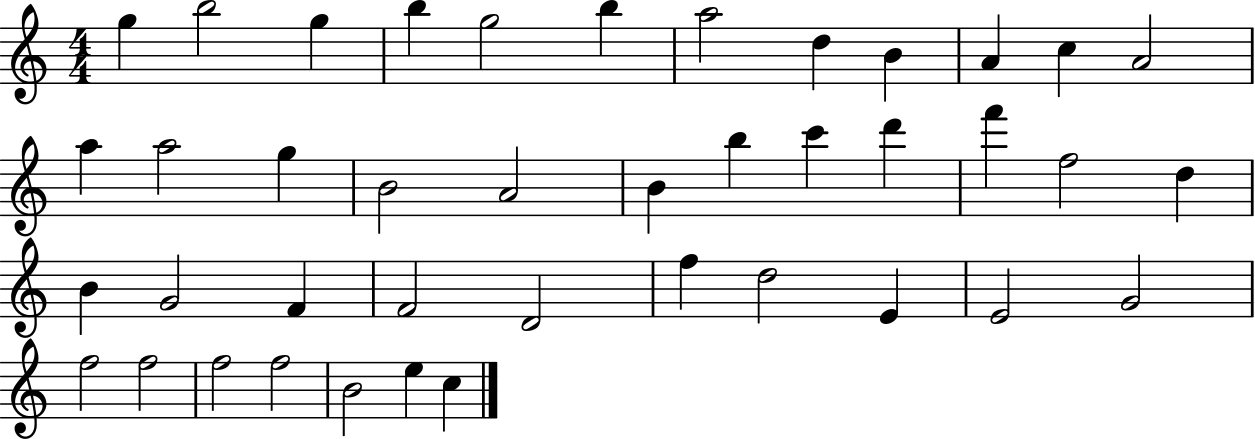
{
  \clef treble
  \numericTimeSignature
  \time 4/4
  \key c \major
  g''4 b''2 g''4 | b''4 g''2 b''4 | a''2 d''4 b'4 | a'4 c''4 a'2 | \break a''4 a''2 g''4 | b'2 a'2 | b'4 b''4 c'''4 d'''4 | f'''4 f''2 d''4 | \break b'4 g'2 f'4 | f'2 d'2 | f''4 d''2 e'4 | e'2 g'2 | \break f''2 f''2 | f''2 f''2 | b'2 e''4 c''4 | \bar "|."
}